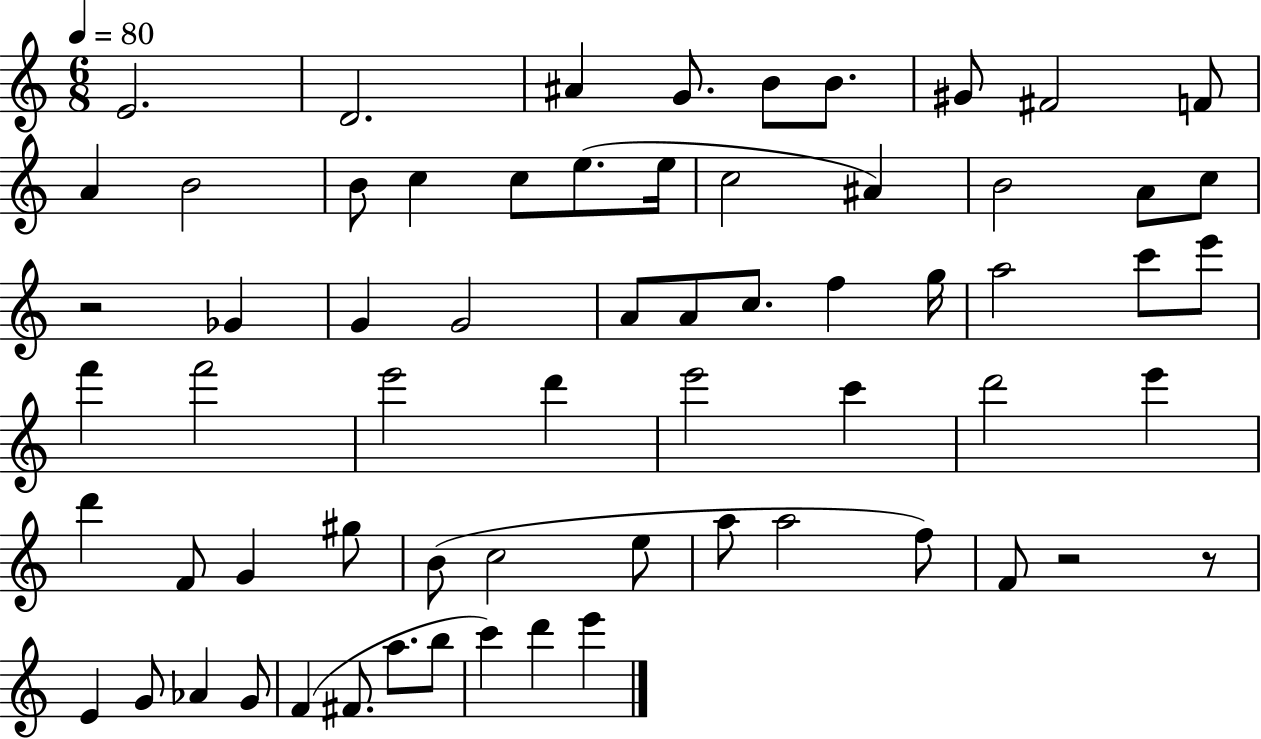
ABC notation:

X:1
T:
M:6/8
L:1/8
Q:1/4=80
K:C
E6 | D6 | ^A2 G3/2 B B3/2 | ^G ^F4 =F |
A2 B4 | B c2 c (e3/2 e/2 | c4 ^A2) | B4 A c |
z4 _G2 | G2 G4 | A A c3/2 f2 g/2 | a4 c' e' |
f'2 f'4 | e'4 d'2 | e'4 c'2 | d'4 e'2 |
d'2 F G2 ^g | (B c4 e | a a4 f) | F z4 z |
E2 G _A2 G | (F2 ^F3/2 a3/2 b | c'2) d'2 e'2 |]